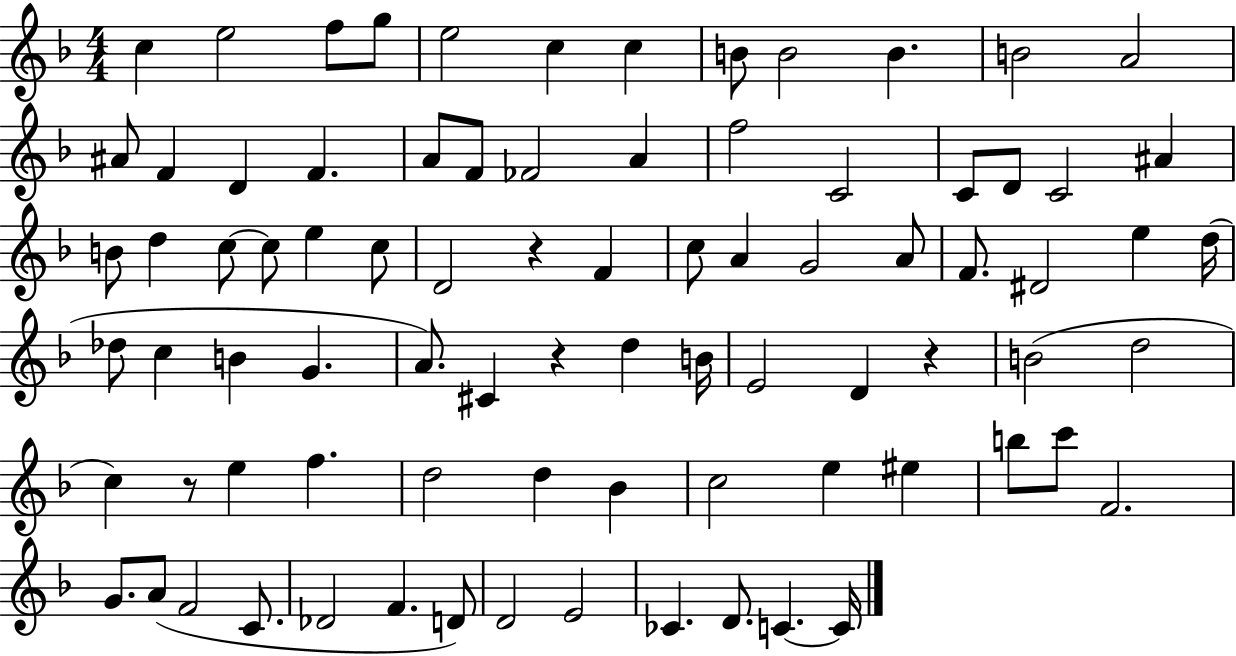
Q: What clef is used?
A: treble